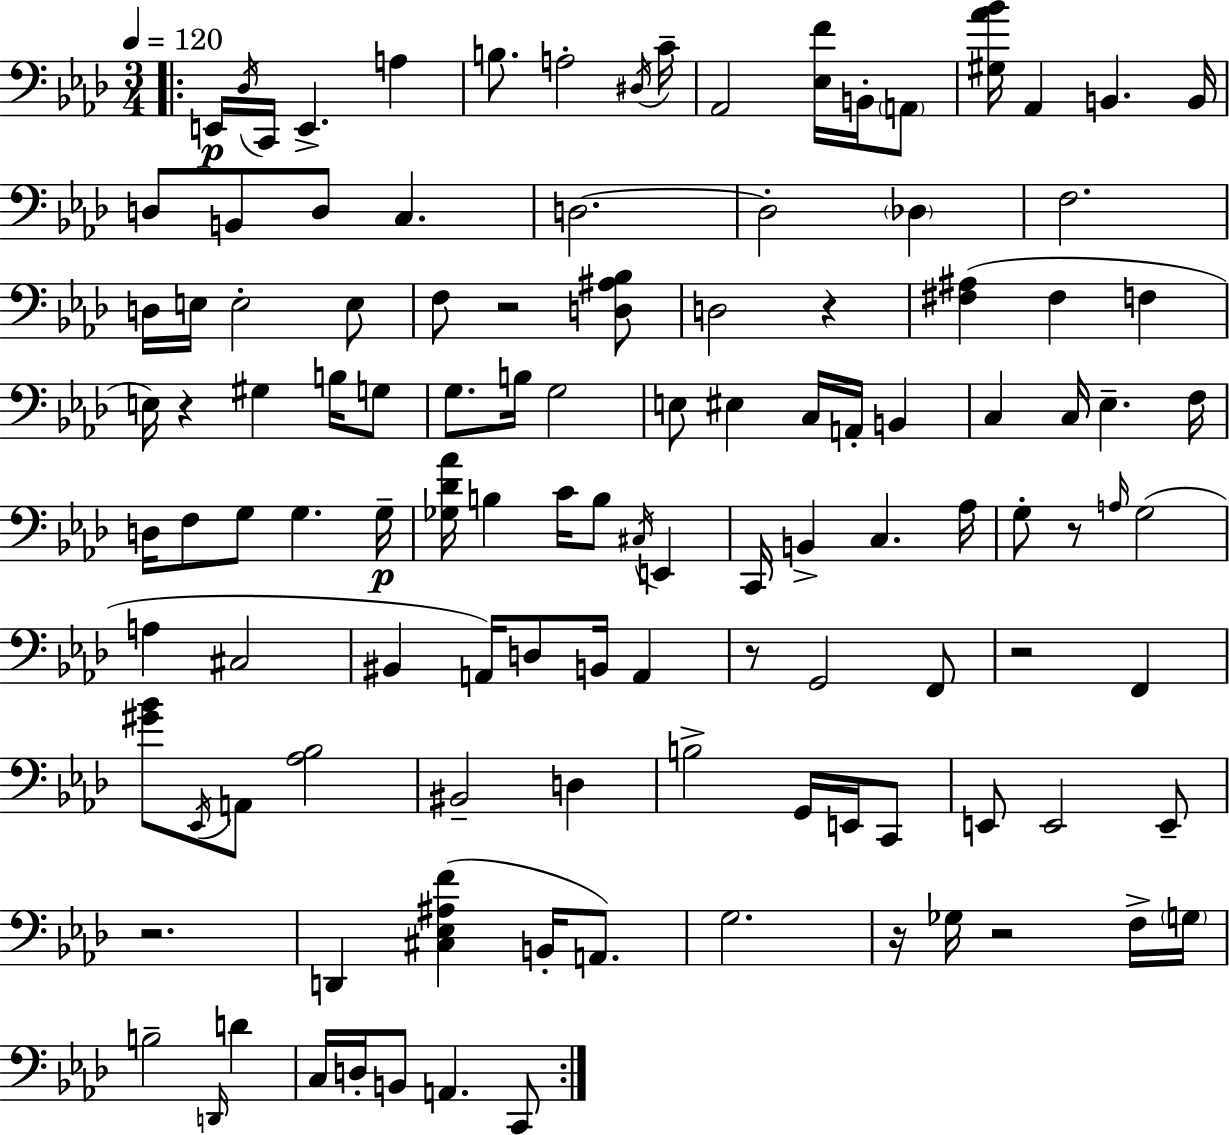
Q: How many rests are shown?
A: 9